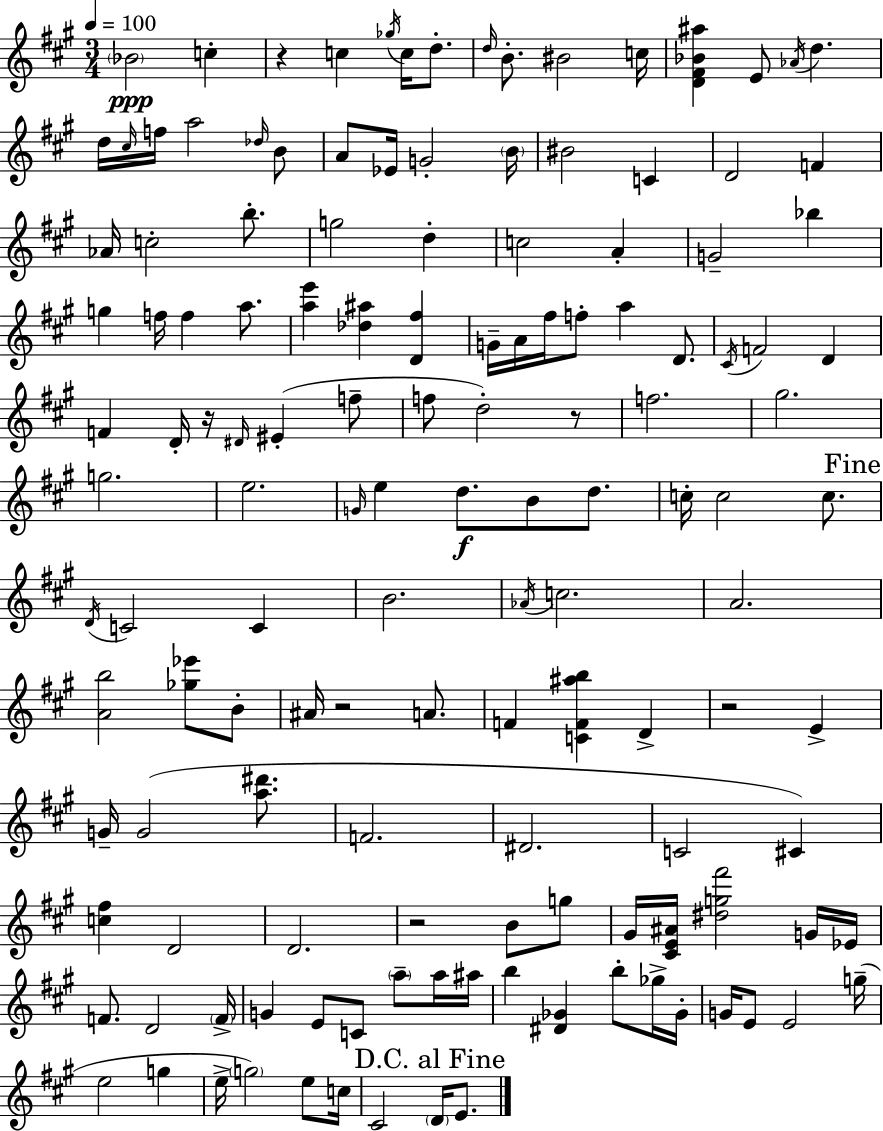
X:1
T:
M:3/4
L:1/8
Q:1/4=100
K:A
!ppp!_B4 .=c2 | z2 =c2 {/_g/2} =c/2 .d3/2 | {d/2} .B3/2 ^B4 =c/2 | [DF_B^a]2 E {/_A/2} d3 |
d/2 {c/2} =f/2 a4 {_d/2} B | A _E/2 .=G4 B/2 | ^B4 =C2 | D4 =F2 |
_A/2 .=c4 .b3/2 | =g4 .d2 | =c4 .A2 | !tenuto!=G4 _b2 |
=g2 =f/2 =f2 a3/2 | [ae']2 [_d^a]2 [=Df]2 | !tenuto!=G/2 A/2 f/2 .=f a2 D3/2 | {/C/2} =F4 D2 |
=F2 .D/2 z/2 {^D/2} (.^E2 !tenuto!=f | =f .d4) z | =f6 | g6 |
=g6 | e6 | {=G/2} e2 !f!d3/2 B d3/2 | .=c/2 =c4 =c3/2 "^Fine"|
{/D/2} =C4 =C2 | B6 | {/_A/2} =c6 | A6 |
[Ab]4 [_g_e'] .B | ^A/2 z4 =A3/2 | =F2 [=C=F^ab]2 !accent!D2 | z4 !accent!E2 |
!tenuto!=G/2 (=G4 [a^d']3/2 | =F6 | ^D6 | =C4 ^C2) |
[=cf]2 D4 | D6 | z4 B =g | G/2 [CE^A]/2 [^d=gf']4 =G/2 _E/2 |
=F3/2 D4 !accent!=F/2 | =G2 E =C !tenuto!a a/2 ^a/2 | b2 [^D_G]2 .b !accent!_g/2 ._G/2 | =G/2 E E4 (!tenuto!=g/2 |
e4 =g2 | !accent!e/2 =g4) e =c/2 | C4 D/2 E3/2 "^D.C. al Fine"|]